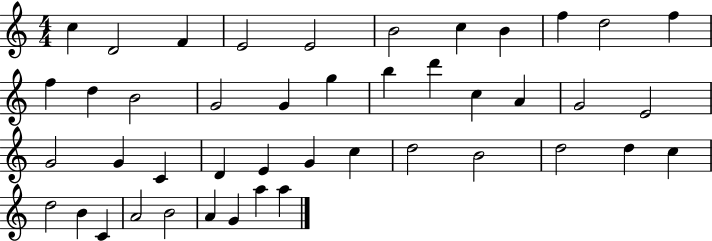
C5/q D4/h F4/q E4/h E4/h B4/h C5/q B4/q F5/q D5/h F5/q F5/q D5/q B4/h G4/h G4/q G5/q B5/q D6/q C5/q A4/q G4/h E4/h G4/h G4/q C4/q D4/q E4/q G4/q C5/q D5/h B4/h D5/h D5/q C5/q D5/h B4/q C4/q A4/h B4/h A4/q G4/q A5/q A5/q